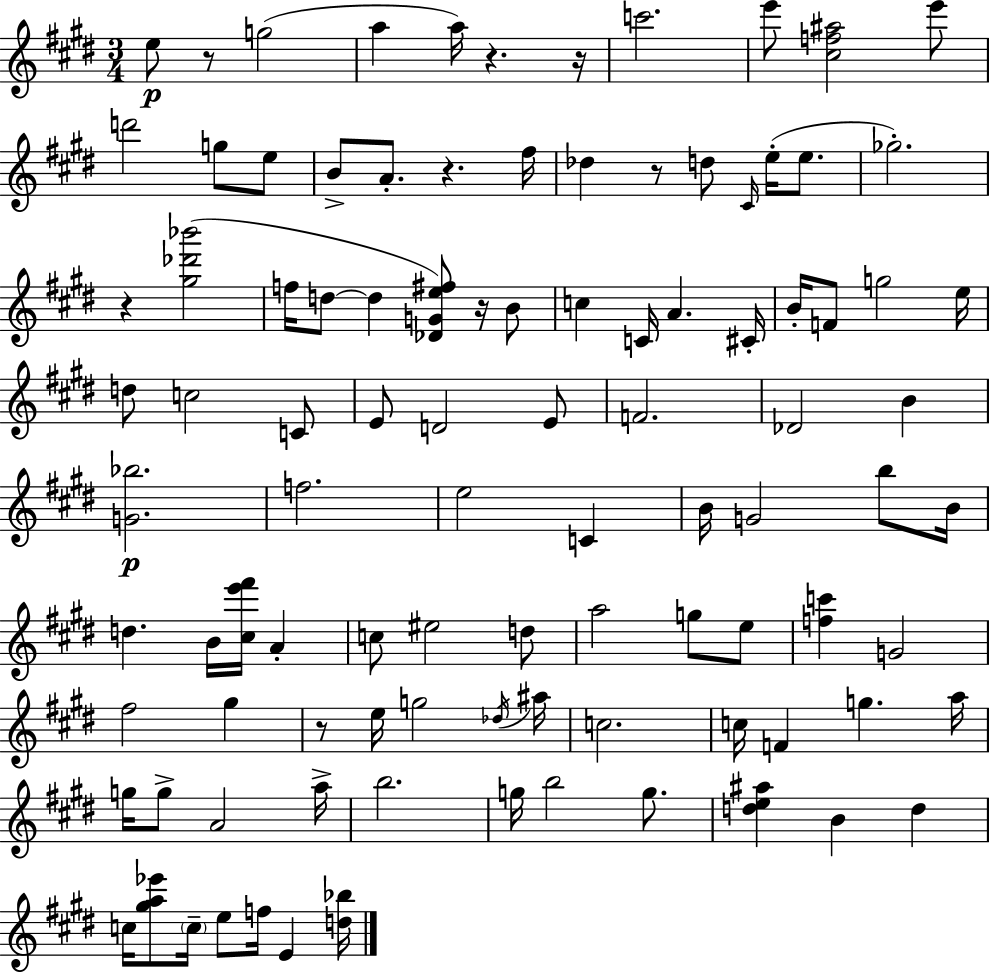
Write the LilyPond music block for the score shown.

{
  \clef treble
  \numericTimeSignature
  \time 3/4
  \key e \major
  e''8\p r8 g''2( | a''4 a''16) r4. r16 | c'''2. | e'''8 <cis'' f'' ais''>2 e'''8 | \break d'''2 g''8 e''8 | b'8-> a'8.-. r4. fis''16 | des''4 r8 d''8 \grace { cis'16 }( e''16-. e''8. | ges''2.-.) | \break r4 <gis'' des''' bes'''>2( | f''16 d''8~ d''4 <des' g' e'' fis''>8) r16 b'8 | c''4 c'16 a'4. cis'16-. | b'16-. f'8 g''2 e''16 | \break d''8 c''2 c'8 | e'8 d'2 e'8 | f'2. | des'2 b'4 | \break <g' bes''>2.\p | f''2. | e''2 c'4 | b'16 g'2 b''8 b'16 | \break d''4. b'16 <cis'' e''' fis'''>16 a'4-. | c''8 eis''2 d''8 | a''2 g''8 e''8 | <f'' c'''>4 g'2 | \break fis''2 gis''4 | r8 e''16 g''2 \acciaccatura { des''16 } ais''16 | c''2. | c''16 f'4 g''4. a''16 | \break g''16 g''8-> a'2 a''16-> | b''2. | g''16 b''2 g''8. | <d'' e'' ais''>4 b'4 d''4 | \break c''16 <gis'' a'' ees'''>8 \parenthesize c''16-- e''8 f''16 e'4 <d'' bes''>16 | \bar "|."
}